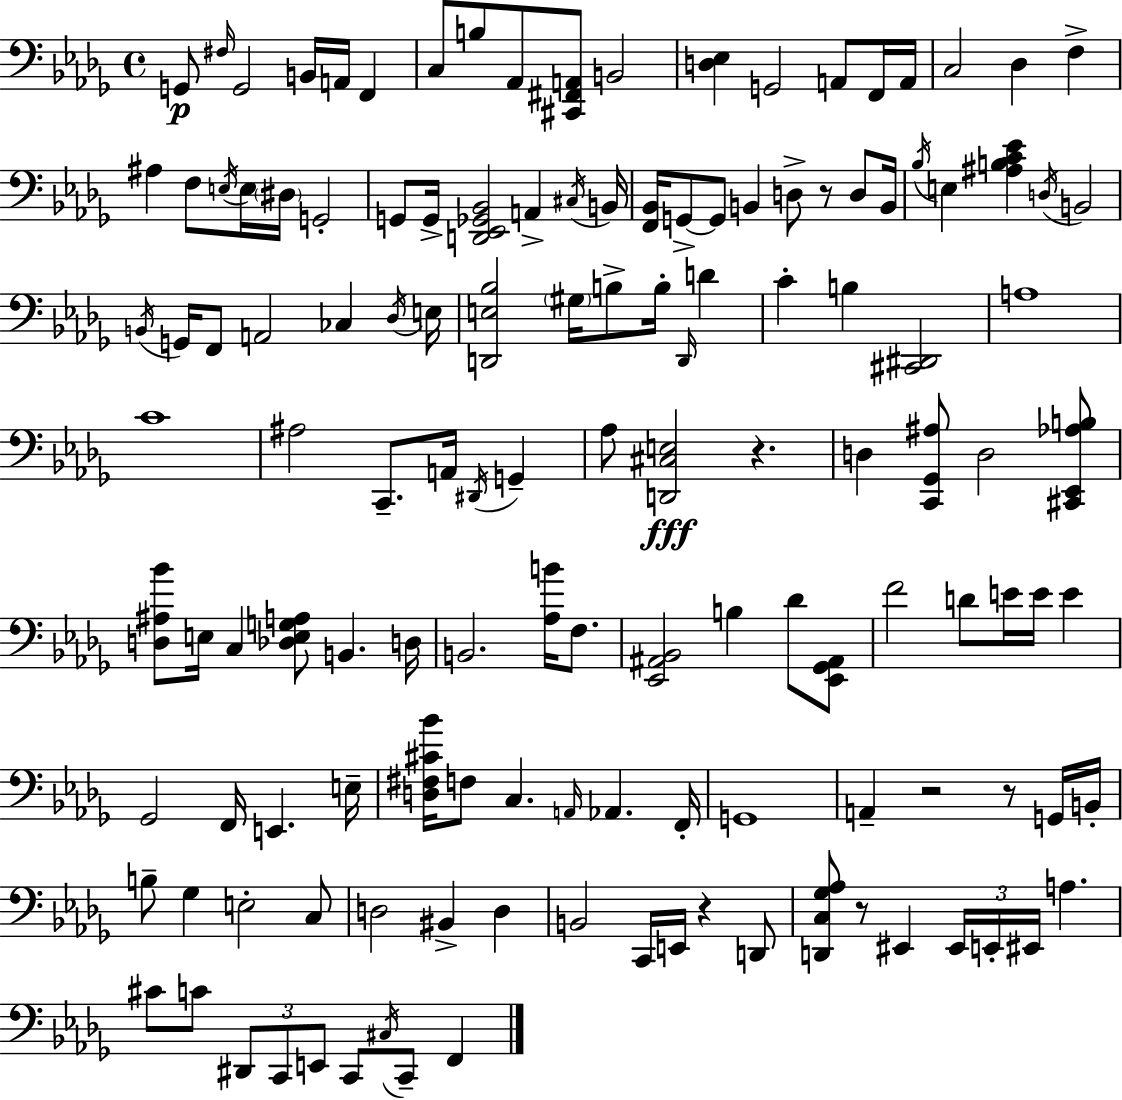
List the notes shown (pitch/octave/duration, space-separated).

G2/e {F#3/s} G2/h B2/s A2/s F2/q C3/e B3/e Ab2/e [C#2,F#2,A2]/e B2/h [D3,Eb3]/q G2/h A2/e F2/s A2/s C3/h Db3/q F3/q A#3/q F3/e {E3/s} E3/s D#3/s G2/h G2/e G2/s [D2,Eb2,Gb2,Bb2]/h A2/q {C#3/s} B2/s [F2,Bb2]/s G2/e G2/e B2/q D3/e R/e D3/e B2/s {Bb3/s} E3/q [A#3,B3,C4,Eb4]/q {D3/s} B2/h {B2/s} G2/s F2/e A2/h Cb3/q {Db3/s} E3/s [D2,E3,Bb3]/h G#3/s B3/e B3/s {D2/s} D4/q C4/q B3/q [C#2,D#2]/h A3/w C4/w A#3/h C2/e. A2/s {D#2/s} G2/q Ab3/e [D2,C#3,E3]/h R/q. D3/q [C2,Gb2,A#3]/e D3/h [C#2,Eb2,Ab3,B3]/e [D3,A#3,Bb4]/e E3/s C3/q [Db3,E3,G3,A3]/e B2/q. D3/s B2/h. [Ab3,B4]/s F3/e. [Eb2,A#2,Bb2]/h B3/q Db4/e [Eb2,Gb2,A#2]/e F4/h D4/e E4/s E4/s E4/q Gb2/h F2/s E2/q. E3/s [D3,F#3,C#4,Bb4]/s F3/e C3/q. {A2/s} Ab2/q. F2/s G2/w A2/q R/h R/e G2/s B2/s B3/e Gb3/q E3/h C3/e D3/h B#2/q D3/q B2/h C2/s E2/s R/q D2/e [D2,C3,Gb3,Ab3]/e R/e E#2/q 3(E#2/s E2/s E#2/s) A3/q. C#4/e C4/e 3(D#2/e C2/e E2/e) C2/e {C#3/s} C2/e F2/q